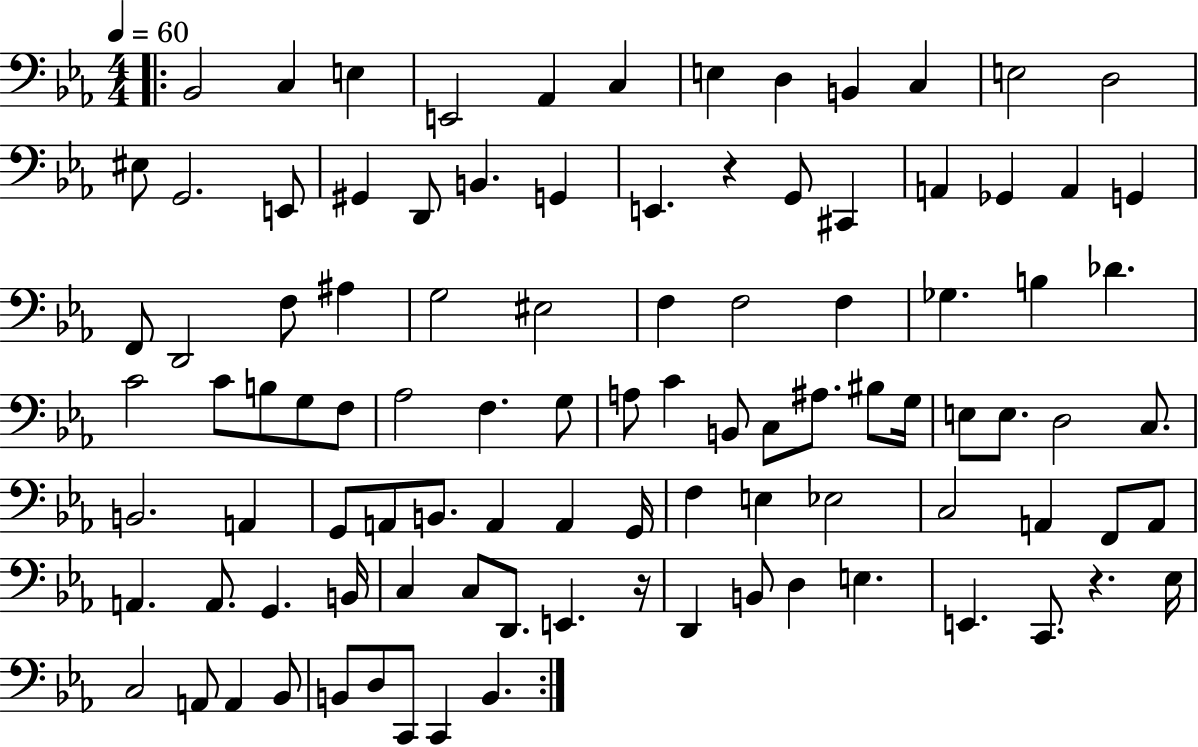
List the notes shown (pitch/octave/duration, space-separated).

Bb2/h C3/q E3/q E2/h Ab2/q C3/q E3/q D3/q B2/q C3/q E3/h D3/h E#3/e G2/h. E2/e G#2/q D2/e B2/q. G2/q E2/q. R/q G2/e C#2/q A2/q Gb2/q A2/q G2/q F2/e D2/h F3/e A#3/q G3/h E#3/h F3/q F3/h F3/q Gb3/q. B3/q Db4/q. C4/h C4/e B3/e G3/e F3/e Ab3/h F3/q. G3/e A3/e C4/q B2/e C3/e A#3/e. B#3/e G3/s E3/e E3/e. D3/h C3/e. B2/h. A2/q G2/e A2/e B2/e. A2/q A2/q G2/s F3/q E3/q Eb3/h C3/h A2/q F2/e A2/e A2/q. A2/e. G2/q. B2/s C3/q C3/e D2/e. E2/q. R/s D2/q B2/e D3/q E3/q. E2/q. C2/e. R/q. Eb3/s C3/h A2/e A2/q Bb2/e B2/e D3/e C2/e C2/q B2/q.